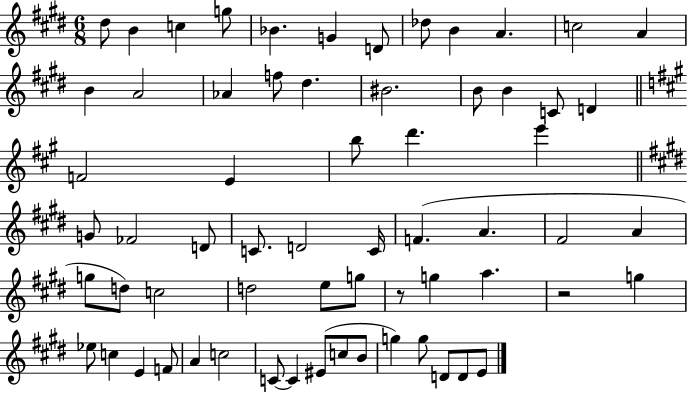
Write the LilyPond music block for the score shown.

{
  \clef treble
  \numericTimeSignature
  \time 6/8
  \key e \major
  dis''8 b'4 c''4 g''8 | bes'4. g'4 d'8 | des''8 b'4 a'4. | c''2 a'4 | \break b'4 a'2 | aes'4 f''8 dis''4. | bis'2. | b'8 b'4 c'8 d'4 | \break \bar "||" \break \key a \major f'2 e'4 | b''8 d'''4. e'''4 | \bar "||" \break \key e \major g'8 fes'2 d'8 | c'8. d'2 c'16 | f'4.( a'4. | fis'2 a'4 | \break g''8 d''8) c''2 | d''2 e''8 g''8 | r8 g''4 a''4. | r2 g''4 | \break ees''8 c''4 e'4 f'8 | a'4 c''2 | c'8~ c'4 eis'8( c''8 b'8 | g''4) g''8 d'8 d'8 e'8 | \break \bar "|."
}